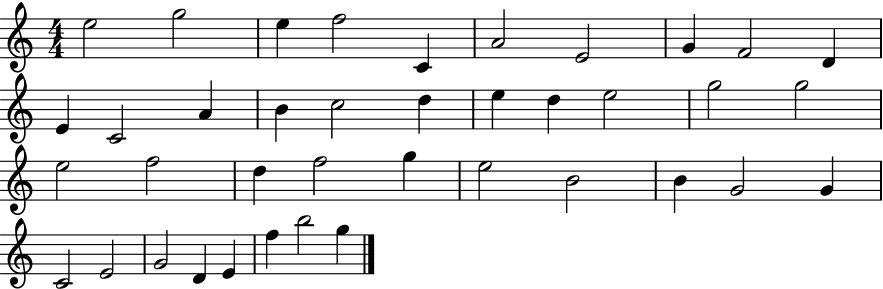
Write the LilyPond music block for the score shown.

{
  \clef treble
  \numericTimeSignature
  \time 4/4
  \key c \major
  e''2 g''2 | e''4 f''2 c'4 | a'2 e'2 | g'4 f'2 d'4 | \break e'4 c'2 a'4 | b'4 c''2 d''4 | e''4 d''4 e''2 | g''2 g''2 | \break e''2 f''2 | d''4 f''2 g''4 | e''2 b'2 | b'4 g'2 g'4 | \break c'2 e'2 | g'2 d'4 e'4 | f''4 b''2 g''4 | \bar "|."
}